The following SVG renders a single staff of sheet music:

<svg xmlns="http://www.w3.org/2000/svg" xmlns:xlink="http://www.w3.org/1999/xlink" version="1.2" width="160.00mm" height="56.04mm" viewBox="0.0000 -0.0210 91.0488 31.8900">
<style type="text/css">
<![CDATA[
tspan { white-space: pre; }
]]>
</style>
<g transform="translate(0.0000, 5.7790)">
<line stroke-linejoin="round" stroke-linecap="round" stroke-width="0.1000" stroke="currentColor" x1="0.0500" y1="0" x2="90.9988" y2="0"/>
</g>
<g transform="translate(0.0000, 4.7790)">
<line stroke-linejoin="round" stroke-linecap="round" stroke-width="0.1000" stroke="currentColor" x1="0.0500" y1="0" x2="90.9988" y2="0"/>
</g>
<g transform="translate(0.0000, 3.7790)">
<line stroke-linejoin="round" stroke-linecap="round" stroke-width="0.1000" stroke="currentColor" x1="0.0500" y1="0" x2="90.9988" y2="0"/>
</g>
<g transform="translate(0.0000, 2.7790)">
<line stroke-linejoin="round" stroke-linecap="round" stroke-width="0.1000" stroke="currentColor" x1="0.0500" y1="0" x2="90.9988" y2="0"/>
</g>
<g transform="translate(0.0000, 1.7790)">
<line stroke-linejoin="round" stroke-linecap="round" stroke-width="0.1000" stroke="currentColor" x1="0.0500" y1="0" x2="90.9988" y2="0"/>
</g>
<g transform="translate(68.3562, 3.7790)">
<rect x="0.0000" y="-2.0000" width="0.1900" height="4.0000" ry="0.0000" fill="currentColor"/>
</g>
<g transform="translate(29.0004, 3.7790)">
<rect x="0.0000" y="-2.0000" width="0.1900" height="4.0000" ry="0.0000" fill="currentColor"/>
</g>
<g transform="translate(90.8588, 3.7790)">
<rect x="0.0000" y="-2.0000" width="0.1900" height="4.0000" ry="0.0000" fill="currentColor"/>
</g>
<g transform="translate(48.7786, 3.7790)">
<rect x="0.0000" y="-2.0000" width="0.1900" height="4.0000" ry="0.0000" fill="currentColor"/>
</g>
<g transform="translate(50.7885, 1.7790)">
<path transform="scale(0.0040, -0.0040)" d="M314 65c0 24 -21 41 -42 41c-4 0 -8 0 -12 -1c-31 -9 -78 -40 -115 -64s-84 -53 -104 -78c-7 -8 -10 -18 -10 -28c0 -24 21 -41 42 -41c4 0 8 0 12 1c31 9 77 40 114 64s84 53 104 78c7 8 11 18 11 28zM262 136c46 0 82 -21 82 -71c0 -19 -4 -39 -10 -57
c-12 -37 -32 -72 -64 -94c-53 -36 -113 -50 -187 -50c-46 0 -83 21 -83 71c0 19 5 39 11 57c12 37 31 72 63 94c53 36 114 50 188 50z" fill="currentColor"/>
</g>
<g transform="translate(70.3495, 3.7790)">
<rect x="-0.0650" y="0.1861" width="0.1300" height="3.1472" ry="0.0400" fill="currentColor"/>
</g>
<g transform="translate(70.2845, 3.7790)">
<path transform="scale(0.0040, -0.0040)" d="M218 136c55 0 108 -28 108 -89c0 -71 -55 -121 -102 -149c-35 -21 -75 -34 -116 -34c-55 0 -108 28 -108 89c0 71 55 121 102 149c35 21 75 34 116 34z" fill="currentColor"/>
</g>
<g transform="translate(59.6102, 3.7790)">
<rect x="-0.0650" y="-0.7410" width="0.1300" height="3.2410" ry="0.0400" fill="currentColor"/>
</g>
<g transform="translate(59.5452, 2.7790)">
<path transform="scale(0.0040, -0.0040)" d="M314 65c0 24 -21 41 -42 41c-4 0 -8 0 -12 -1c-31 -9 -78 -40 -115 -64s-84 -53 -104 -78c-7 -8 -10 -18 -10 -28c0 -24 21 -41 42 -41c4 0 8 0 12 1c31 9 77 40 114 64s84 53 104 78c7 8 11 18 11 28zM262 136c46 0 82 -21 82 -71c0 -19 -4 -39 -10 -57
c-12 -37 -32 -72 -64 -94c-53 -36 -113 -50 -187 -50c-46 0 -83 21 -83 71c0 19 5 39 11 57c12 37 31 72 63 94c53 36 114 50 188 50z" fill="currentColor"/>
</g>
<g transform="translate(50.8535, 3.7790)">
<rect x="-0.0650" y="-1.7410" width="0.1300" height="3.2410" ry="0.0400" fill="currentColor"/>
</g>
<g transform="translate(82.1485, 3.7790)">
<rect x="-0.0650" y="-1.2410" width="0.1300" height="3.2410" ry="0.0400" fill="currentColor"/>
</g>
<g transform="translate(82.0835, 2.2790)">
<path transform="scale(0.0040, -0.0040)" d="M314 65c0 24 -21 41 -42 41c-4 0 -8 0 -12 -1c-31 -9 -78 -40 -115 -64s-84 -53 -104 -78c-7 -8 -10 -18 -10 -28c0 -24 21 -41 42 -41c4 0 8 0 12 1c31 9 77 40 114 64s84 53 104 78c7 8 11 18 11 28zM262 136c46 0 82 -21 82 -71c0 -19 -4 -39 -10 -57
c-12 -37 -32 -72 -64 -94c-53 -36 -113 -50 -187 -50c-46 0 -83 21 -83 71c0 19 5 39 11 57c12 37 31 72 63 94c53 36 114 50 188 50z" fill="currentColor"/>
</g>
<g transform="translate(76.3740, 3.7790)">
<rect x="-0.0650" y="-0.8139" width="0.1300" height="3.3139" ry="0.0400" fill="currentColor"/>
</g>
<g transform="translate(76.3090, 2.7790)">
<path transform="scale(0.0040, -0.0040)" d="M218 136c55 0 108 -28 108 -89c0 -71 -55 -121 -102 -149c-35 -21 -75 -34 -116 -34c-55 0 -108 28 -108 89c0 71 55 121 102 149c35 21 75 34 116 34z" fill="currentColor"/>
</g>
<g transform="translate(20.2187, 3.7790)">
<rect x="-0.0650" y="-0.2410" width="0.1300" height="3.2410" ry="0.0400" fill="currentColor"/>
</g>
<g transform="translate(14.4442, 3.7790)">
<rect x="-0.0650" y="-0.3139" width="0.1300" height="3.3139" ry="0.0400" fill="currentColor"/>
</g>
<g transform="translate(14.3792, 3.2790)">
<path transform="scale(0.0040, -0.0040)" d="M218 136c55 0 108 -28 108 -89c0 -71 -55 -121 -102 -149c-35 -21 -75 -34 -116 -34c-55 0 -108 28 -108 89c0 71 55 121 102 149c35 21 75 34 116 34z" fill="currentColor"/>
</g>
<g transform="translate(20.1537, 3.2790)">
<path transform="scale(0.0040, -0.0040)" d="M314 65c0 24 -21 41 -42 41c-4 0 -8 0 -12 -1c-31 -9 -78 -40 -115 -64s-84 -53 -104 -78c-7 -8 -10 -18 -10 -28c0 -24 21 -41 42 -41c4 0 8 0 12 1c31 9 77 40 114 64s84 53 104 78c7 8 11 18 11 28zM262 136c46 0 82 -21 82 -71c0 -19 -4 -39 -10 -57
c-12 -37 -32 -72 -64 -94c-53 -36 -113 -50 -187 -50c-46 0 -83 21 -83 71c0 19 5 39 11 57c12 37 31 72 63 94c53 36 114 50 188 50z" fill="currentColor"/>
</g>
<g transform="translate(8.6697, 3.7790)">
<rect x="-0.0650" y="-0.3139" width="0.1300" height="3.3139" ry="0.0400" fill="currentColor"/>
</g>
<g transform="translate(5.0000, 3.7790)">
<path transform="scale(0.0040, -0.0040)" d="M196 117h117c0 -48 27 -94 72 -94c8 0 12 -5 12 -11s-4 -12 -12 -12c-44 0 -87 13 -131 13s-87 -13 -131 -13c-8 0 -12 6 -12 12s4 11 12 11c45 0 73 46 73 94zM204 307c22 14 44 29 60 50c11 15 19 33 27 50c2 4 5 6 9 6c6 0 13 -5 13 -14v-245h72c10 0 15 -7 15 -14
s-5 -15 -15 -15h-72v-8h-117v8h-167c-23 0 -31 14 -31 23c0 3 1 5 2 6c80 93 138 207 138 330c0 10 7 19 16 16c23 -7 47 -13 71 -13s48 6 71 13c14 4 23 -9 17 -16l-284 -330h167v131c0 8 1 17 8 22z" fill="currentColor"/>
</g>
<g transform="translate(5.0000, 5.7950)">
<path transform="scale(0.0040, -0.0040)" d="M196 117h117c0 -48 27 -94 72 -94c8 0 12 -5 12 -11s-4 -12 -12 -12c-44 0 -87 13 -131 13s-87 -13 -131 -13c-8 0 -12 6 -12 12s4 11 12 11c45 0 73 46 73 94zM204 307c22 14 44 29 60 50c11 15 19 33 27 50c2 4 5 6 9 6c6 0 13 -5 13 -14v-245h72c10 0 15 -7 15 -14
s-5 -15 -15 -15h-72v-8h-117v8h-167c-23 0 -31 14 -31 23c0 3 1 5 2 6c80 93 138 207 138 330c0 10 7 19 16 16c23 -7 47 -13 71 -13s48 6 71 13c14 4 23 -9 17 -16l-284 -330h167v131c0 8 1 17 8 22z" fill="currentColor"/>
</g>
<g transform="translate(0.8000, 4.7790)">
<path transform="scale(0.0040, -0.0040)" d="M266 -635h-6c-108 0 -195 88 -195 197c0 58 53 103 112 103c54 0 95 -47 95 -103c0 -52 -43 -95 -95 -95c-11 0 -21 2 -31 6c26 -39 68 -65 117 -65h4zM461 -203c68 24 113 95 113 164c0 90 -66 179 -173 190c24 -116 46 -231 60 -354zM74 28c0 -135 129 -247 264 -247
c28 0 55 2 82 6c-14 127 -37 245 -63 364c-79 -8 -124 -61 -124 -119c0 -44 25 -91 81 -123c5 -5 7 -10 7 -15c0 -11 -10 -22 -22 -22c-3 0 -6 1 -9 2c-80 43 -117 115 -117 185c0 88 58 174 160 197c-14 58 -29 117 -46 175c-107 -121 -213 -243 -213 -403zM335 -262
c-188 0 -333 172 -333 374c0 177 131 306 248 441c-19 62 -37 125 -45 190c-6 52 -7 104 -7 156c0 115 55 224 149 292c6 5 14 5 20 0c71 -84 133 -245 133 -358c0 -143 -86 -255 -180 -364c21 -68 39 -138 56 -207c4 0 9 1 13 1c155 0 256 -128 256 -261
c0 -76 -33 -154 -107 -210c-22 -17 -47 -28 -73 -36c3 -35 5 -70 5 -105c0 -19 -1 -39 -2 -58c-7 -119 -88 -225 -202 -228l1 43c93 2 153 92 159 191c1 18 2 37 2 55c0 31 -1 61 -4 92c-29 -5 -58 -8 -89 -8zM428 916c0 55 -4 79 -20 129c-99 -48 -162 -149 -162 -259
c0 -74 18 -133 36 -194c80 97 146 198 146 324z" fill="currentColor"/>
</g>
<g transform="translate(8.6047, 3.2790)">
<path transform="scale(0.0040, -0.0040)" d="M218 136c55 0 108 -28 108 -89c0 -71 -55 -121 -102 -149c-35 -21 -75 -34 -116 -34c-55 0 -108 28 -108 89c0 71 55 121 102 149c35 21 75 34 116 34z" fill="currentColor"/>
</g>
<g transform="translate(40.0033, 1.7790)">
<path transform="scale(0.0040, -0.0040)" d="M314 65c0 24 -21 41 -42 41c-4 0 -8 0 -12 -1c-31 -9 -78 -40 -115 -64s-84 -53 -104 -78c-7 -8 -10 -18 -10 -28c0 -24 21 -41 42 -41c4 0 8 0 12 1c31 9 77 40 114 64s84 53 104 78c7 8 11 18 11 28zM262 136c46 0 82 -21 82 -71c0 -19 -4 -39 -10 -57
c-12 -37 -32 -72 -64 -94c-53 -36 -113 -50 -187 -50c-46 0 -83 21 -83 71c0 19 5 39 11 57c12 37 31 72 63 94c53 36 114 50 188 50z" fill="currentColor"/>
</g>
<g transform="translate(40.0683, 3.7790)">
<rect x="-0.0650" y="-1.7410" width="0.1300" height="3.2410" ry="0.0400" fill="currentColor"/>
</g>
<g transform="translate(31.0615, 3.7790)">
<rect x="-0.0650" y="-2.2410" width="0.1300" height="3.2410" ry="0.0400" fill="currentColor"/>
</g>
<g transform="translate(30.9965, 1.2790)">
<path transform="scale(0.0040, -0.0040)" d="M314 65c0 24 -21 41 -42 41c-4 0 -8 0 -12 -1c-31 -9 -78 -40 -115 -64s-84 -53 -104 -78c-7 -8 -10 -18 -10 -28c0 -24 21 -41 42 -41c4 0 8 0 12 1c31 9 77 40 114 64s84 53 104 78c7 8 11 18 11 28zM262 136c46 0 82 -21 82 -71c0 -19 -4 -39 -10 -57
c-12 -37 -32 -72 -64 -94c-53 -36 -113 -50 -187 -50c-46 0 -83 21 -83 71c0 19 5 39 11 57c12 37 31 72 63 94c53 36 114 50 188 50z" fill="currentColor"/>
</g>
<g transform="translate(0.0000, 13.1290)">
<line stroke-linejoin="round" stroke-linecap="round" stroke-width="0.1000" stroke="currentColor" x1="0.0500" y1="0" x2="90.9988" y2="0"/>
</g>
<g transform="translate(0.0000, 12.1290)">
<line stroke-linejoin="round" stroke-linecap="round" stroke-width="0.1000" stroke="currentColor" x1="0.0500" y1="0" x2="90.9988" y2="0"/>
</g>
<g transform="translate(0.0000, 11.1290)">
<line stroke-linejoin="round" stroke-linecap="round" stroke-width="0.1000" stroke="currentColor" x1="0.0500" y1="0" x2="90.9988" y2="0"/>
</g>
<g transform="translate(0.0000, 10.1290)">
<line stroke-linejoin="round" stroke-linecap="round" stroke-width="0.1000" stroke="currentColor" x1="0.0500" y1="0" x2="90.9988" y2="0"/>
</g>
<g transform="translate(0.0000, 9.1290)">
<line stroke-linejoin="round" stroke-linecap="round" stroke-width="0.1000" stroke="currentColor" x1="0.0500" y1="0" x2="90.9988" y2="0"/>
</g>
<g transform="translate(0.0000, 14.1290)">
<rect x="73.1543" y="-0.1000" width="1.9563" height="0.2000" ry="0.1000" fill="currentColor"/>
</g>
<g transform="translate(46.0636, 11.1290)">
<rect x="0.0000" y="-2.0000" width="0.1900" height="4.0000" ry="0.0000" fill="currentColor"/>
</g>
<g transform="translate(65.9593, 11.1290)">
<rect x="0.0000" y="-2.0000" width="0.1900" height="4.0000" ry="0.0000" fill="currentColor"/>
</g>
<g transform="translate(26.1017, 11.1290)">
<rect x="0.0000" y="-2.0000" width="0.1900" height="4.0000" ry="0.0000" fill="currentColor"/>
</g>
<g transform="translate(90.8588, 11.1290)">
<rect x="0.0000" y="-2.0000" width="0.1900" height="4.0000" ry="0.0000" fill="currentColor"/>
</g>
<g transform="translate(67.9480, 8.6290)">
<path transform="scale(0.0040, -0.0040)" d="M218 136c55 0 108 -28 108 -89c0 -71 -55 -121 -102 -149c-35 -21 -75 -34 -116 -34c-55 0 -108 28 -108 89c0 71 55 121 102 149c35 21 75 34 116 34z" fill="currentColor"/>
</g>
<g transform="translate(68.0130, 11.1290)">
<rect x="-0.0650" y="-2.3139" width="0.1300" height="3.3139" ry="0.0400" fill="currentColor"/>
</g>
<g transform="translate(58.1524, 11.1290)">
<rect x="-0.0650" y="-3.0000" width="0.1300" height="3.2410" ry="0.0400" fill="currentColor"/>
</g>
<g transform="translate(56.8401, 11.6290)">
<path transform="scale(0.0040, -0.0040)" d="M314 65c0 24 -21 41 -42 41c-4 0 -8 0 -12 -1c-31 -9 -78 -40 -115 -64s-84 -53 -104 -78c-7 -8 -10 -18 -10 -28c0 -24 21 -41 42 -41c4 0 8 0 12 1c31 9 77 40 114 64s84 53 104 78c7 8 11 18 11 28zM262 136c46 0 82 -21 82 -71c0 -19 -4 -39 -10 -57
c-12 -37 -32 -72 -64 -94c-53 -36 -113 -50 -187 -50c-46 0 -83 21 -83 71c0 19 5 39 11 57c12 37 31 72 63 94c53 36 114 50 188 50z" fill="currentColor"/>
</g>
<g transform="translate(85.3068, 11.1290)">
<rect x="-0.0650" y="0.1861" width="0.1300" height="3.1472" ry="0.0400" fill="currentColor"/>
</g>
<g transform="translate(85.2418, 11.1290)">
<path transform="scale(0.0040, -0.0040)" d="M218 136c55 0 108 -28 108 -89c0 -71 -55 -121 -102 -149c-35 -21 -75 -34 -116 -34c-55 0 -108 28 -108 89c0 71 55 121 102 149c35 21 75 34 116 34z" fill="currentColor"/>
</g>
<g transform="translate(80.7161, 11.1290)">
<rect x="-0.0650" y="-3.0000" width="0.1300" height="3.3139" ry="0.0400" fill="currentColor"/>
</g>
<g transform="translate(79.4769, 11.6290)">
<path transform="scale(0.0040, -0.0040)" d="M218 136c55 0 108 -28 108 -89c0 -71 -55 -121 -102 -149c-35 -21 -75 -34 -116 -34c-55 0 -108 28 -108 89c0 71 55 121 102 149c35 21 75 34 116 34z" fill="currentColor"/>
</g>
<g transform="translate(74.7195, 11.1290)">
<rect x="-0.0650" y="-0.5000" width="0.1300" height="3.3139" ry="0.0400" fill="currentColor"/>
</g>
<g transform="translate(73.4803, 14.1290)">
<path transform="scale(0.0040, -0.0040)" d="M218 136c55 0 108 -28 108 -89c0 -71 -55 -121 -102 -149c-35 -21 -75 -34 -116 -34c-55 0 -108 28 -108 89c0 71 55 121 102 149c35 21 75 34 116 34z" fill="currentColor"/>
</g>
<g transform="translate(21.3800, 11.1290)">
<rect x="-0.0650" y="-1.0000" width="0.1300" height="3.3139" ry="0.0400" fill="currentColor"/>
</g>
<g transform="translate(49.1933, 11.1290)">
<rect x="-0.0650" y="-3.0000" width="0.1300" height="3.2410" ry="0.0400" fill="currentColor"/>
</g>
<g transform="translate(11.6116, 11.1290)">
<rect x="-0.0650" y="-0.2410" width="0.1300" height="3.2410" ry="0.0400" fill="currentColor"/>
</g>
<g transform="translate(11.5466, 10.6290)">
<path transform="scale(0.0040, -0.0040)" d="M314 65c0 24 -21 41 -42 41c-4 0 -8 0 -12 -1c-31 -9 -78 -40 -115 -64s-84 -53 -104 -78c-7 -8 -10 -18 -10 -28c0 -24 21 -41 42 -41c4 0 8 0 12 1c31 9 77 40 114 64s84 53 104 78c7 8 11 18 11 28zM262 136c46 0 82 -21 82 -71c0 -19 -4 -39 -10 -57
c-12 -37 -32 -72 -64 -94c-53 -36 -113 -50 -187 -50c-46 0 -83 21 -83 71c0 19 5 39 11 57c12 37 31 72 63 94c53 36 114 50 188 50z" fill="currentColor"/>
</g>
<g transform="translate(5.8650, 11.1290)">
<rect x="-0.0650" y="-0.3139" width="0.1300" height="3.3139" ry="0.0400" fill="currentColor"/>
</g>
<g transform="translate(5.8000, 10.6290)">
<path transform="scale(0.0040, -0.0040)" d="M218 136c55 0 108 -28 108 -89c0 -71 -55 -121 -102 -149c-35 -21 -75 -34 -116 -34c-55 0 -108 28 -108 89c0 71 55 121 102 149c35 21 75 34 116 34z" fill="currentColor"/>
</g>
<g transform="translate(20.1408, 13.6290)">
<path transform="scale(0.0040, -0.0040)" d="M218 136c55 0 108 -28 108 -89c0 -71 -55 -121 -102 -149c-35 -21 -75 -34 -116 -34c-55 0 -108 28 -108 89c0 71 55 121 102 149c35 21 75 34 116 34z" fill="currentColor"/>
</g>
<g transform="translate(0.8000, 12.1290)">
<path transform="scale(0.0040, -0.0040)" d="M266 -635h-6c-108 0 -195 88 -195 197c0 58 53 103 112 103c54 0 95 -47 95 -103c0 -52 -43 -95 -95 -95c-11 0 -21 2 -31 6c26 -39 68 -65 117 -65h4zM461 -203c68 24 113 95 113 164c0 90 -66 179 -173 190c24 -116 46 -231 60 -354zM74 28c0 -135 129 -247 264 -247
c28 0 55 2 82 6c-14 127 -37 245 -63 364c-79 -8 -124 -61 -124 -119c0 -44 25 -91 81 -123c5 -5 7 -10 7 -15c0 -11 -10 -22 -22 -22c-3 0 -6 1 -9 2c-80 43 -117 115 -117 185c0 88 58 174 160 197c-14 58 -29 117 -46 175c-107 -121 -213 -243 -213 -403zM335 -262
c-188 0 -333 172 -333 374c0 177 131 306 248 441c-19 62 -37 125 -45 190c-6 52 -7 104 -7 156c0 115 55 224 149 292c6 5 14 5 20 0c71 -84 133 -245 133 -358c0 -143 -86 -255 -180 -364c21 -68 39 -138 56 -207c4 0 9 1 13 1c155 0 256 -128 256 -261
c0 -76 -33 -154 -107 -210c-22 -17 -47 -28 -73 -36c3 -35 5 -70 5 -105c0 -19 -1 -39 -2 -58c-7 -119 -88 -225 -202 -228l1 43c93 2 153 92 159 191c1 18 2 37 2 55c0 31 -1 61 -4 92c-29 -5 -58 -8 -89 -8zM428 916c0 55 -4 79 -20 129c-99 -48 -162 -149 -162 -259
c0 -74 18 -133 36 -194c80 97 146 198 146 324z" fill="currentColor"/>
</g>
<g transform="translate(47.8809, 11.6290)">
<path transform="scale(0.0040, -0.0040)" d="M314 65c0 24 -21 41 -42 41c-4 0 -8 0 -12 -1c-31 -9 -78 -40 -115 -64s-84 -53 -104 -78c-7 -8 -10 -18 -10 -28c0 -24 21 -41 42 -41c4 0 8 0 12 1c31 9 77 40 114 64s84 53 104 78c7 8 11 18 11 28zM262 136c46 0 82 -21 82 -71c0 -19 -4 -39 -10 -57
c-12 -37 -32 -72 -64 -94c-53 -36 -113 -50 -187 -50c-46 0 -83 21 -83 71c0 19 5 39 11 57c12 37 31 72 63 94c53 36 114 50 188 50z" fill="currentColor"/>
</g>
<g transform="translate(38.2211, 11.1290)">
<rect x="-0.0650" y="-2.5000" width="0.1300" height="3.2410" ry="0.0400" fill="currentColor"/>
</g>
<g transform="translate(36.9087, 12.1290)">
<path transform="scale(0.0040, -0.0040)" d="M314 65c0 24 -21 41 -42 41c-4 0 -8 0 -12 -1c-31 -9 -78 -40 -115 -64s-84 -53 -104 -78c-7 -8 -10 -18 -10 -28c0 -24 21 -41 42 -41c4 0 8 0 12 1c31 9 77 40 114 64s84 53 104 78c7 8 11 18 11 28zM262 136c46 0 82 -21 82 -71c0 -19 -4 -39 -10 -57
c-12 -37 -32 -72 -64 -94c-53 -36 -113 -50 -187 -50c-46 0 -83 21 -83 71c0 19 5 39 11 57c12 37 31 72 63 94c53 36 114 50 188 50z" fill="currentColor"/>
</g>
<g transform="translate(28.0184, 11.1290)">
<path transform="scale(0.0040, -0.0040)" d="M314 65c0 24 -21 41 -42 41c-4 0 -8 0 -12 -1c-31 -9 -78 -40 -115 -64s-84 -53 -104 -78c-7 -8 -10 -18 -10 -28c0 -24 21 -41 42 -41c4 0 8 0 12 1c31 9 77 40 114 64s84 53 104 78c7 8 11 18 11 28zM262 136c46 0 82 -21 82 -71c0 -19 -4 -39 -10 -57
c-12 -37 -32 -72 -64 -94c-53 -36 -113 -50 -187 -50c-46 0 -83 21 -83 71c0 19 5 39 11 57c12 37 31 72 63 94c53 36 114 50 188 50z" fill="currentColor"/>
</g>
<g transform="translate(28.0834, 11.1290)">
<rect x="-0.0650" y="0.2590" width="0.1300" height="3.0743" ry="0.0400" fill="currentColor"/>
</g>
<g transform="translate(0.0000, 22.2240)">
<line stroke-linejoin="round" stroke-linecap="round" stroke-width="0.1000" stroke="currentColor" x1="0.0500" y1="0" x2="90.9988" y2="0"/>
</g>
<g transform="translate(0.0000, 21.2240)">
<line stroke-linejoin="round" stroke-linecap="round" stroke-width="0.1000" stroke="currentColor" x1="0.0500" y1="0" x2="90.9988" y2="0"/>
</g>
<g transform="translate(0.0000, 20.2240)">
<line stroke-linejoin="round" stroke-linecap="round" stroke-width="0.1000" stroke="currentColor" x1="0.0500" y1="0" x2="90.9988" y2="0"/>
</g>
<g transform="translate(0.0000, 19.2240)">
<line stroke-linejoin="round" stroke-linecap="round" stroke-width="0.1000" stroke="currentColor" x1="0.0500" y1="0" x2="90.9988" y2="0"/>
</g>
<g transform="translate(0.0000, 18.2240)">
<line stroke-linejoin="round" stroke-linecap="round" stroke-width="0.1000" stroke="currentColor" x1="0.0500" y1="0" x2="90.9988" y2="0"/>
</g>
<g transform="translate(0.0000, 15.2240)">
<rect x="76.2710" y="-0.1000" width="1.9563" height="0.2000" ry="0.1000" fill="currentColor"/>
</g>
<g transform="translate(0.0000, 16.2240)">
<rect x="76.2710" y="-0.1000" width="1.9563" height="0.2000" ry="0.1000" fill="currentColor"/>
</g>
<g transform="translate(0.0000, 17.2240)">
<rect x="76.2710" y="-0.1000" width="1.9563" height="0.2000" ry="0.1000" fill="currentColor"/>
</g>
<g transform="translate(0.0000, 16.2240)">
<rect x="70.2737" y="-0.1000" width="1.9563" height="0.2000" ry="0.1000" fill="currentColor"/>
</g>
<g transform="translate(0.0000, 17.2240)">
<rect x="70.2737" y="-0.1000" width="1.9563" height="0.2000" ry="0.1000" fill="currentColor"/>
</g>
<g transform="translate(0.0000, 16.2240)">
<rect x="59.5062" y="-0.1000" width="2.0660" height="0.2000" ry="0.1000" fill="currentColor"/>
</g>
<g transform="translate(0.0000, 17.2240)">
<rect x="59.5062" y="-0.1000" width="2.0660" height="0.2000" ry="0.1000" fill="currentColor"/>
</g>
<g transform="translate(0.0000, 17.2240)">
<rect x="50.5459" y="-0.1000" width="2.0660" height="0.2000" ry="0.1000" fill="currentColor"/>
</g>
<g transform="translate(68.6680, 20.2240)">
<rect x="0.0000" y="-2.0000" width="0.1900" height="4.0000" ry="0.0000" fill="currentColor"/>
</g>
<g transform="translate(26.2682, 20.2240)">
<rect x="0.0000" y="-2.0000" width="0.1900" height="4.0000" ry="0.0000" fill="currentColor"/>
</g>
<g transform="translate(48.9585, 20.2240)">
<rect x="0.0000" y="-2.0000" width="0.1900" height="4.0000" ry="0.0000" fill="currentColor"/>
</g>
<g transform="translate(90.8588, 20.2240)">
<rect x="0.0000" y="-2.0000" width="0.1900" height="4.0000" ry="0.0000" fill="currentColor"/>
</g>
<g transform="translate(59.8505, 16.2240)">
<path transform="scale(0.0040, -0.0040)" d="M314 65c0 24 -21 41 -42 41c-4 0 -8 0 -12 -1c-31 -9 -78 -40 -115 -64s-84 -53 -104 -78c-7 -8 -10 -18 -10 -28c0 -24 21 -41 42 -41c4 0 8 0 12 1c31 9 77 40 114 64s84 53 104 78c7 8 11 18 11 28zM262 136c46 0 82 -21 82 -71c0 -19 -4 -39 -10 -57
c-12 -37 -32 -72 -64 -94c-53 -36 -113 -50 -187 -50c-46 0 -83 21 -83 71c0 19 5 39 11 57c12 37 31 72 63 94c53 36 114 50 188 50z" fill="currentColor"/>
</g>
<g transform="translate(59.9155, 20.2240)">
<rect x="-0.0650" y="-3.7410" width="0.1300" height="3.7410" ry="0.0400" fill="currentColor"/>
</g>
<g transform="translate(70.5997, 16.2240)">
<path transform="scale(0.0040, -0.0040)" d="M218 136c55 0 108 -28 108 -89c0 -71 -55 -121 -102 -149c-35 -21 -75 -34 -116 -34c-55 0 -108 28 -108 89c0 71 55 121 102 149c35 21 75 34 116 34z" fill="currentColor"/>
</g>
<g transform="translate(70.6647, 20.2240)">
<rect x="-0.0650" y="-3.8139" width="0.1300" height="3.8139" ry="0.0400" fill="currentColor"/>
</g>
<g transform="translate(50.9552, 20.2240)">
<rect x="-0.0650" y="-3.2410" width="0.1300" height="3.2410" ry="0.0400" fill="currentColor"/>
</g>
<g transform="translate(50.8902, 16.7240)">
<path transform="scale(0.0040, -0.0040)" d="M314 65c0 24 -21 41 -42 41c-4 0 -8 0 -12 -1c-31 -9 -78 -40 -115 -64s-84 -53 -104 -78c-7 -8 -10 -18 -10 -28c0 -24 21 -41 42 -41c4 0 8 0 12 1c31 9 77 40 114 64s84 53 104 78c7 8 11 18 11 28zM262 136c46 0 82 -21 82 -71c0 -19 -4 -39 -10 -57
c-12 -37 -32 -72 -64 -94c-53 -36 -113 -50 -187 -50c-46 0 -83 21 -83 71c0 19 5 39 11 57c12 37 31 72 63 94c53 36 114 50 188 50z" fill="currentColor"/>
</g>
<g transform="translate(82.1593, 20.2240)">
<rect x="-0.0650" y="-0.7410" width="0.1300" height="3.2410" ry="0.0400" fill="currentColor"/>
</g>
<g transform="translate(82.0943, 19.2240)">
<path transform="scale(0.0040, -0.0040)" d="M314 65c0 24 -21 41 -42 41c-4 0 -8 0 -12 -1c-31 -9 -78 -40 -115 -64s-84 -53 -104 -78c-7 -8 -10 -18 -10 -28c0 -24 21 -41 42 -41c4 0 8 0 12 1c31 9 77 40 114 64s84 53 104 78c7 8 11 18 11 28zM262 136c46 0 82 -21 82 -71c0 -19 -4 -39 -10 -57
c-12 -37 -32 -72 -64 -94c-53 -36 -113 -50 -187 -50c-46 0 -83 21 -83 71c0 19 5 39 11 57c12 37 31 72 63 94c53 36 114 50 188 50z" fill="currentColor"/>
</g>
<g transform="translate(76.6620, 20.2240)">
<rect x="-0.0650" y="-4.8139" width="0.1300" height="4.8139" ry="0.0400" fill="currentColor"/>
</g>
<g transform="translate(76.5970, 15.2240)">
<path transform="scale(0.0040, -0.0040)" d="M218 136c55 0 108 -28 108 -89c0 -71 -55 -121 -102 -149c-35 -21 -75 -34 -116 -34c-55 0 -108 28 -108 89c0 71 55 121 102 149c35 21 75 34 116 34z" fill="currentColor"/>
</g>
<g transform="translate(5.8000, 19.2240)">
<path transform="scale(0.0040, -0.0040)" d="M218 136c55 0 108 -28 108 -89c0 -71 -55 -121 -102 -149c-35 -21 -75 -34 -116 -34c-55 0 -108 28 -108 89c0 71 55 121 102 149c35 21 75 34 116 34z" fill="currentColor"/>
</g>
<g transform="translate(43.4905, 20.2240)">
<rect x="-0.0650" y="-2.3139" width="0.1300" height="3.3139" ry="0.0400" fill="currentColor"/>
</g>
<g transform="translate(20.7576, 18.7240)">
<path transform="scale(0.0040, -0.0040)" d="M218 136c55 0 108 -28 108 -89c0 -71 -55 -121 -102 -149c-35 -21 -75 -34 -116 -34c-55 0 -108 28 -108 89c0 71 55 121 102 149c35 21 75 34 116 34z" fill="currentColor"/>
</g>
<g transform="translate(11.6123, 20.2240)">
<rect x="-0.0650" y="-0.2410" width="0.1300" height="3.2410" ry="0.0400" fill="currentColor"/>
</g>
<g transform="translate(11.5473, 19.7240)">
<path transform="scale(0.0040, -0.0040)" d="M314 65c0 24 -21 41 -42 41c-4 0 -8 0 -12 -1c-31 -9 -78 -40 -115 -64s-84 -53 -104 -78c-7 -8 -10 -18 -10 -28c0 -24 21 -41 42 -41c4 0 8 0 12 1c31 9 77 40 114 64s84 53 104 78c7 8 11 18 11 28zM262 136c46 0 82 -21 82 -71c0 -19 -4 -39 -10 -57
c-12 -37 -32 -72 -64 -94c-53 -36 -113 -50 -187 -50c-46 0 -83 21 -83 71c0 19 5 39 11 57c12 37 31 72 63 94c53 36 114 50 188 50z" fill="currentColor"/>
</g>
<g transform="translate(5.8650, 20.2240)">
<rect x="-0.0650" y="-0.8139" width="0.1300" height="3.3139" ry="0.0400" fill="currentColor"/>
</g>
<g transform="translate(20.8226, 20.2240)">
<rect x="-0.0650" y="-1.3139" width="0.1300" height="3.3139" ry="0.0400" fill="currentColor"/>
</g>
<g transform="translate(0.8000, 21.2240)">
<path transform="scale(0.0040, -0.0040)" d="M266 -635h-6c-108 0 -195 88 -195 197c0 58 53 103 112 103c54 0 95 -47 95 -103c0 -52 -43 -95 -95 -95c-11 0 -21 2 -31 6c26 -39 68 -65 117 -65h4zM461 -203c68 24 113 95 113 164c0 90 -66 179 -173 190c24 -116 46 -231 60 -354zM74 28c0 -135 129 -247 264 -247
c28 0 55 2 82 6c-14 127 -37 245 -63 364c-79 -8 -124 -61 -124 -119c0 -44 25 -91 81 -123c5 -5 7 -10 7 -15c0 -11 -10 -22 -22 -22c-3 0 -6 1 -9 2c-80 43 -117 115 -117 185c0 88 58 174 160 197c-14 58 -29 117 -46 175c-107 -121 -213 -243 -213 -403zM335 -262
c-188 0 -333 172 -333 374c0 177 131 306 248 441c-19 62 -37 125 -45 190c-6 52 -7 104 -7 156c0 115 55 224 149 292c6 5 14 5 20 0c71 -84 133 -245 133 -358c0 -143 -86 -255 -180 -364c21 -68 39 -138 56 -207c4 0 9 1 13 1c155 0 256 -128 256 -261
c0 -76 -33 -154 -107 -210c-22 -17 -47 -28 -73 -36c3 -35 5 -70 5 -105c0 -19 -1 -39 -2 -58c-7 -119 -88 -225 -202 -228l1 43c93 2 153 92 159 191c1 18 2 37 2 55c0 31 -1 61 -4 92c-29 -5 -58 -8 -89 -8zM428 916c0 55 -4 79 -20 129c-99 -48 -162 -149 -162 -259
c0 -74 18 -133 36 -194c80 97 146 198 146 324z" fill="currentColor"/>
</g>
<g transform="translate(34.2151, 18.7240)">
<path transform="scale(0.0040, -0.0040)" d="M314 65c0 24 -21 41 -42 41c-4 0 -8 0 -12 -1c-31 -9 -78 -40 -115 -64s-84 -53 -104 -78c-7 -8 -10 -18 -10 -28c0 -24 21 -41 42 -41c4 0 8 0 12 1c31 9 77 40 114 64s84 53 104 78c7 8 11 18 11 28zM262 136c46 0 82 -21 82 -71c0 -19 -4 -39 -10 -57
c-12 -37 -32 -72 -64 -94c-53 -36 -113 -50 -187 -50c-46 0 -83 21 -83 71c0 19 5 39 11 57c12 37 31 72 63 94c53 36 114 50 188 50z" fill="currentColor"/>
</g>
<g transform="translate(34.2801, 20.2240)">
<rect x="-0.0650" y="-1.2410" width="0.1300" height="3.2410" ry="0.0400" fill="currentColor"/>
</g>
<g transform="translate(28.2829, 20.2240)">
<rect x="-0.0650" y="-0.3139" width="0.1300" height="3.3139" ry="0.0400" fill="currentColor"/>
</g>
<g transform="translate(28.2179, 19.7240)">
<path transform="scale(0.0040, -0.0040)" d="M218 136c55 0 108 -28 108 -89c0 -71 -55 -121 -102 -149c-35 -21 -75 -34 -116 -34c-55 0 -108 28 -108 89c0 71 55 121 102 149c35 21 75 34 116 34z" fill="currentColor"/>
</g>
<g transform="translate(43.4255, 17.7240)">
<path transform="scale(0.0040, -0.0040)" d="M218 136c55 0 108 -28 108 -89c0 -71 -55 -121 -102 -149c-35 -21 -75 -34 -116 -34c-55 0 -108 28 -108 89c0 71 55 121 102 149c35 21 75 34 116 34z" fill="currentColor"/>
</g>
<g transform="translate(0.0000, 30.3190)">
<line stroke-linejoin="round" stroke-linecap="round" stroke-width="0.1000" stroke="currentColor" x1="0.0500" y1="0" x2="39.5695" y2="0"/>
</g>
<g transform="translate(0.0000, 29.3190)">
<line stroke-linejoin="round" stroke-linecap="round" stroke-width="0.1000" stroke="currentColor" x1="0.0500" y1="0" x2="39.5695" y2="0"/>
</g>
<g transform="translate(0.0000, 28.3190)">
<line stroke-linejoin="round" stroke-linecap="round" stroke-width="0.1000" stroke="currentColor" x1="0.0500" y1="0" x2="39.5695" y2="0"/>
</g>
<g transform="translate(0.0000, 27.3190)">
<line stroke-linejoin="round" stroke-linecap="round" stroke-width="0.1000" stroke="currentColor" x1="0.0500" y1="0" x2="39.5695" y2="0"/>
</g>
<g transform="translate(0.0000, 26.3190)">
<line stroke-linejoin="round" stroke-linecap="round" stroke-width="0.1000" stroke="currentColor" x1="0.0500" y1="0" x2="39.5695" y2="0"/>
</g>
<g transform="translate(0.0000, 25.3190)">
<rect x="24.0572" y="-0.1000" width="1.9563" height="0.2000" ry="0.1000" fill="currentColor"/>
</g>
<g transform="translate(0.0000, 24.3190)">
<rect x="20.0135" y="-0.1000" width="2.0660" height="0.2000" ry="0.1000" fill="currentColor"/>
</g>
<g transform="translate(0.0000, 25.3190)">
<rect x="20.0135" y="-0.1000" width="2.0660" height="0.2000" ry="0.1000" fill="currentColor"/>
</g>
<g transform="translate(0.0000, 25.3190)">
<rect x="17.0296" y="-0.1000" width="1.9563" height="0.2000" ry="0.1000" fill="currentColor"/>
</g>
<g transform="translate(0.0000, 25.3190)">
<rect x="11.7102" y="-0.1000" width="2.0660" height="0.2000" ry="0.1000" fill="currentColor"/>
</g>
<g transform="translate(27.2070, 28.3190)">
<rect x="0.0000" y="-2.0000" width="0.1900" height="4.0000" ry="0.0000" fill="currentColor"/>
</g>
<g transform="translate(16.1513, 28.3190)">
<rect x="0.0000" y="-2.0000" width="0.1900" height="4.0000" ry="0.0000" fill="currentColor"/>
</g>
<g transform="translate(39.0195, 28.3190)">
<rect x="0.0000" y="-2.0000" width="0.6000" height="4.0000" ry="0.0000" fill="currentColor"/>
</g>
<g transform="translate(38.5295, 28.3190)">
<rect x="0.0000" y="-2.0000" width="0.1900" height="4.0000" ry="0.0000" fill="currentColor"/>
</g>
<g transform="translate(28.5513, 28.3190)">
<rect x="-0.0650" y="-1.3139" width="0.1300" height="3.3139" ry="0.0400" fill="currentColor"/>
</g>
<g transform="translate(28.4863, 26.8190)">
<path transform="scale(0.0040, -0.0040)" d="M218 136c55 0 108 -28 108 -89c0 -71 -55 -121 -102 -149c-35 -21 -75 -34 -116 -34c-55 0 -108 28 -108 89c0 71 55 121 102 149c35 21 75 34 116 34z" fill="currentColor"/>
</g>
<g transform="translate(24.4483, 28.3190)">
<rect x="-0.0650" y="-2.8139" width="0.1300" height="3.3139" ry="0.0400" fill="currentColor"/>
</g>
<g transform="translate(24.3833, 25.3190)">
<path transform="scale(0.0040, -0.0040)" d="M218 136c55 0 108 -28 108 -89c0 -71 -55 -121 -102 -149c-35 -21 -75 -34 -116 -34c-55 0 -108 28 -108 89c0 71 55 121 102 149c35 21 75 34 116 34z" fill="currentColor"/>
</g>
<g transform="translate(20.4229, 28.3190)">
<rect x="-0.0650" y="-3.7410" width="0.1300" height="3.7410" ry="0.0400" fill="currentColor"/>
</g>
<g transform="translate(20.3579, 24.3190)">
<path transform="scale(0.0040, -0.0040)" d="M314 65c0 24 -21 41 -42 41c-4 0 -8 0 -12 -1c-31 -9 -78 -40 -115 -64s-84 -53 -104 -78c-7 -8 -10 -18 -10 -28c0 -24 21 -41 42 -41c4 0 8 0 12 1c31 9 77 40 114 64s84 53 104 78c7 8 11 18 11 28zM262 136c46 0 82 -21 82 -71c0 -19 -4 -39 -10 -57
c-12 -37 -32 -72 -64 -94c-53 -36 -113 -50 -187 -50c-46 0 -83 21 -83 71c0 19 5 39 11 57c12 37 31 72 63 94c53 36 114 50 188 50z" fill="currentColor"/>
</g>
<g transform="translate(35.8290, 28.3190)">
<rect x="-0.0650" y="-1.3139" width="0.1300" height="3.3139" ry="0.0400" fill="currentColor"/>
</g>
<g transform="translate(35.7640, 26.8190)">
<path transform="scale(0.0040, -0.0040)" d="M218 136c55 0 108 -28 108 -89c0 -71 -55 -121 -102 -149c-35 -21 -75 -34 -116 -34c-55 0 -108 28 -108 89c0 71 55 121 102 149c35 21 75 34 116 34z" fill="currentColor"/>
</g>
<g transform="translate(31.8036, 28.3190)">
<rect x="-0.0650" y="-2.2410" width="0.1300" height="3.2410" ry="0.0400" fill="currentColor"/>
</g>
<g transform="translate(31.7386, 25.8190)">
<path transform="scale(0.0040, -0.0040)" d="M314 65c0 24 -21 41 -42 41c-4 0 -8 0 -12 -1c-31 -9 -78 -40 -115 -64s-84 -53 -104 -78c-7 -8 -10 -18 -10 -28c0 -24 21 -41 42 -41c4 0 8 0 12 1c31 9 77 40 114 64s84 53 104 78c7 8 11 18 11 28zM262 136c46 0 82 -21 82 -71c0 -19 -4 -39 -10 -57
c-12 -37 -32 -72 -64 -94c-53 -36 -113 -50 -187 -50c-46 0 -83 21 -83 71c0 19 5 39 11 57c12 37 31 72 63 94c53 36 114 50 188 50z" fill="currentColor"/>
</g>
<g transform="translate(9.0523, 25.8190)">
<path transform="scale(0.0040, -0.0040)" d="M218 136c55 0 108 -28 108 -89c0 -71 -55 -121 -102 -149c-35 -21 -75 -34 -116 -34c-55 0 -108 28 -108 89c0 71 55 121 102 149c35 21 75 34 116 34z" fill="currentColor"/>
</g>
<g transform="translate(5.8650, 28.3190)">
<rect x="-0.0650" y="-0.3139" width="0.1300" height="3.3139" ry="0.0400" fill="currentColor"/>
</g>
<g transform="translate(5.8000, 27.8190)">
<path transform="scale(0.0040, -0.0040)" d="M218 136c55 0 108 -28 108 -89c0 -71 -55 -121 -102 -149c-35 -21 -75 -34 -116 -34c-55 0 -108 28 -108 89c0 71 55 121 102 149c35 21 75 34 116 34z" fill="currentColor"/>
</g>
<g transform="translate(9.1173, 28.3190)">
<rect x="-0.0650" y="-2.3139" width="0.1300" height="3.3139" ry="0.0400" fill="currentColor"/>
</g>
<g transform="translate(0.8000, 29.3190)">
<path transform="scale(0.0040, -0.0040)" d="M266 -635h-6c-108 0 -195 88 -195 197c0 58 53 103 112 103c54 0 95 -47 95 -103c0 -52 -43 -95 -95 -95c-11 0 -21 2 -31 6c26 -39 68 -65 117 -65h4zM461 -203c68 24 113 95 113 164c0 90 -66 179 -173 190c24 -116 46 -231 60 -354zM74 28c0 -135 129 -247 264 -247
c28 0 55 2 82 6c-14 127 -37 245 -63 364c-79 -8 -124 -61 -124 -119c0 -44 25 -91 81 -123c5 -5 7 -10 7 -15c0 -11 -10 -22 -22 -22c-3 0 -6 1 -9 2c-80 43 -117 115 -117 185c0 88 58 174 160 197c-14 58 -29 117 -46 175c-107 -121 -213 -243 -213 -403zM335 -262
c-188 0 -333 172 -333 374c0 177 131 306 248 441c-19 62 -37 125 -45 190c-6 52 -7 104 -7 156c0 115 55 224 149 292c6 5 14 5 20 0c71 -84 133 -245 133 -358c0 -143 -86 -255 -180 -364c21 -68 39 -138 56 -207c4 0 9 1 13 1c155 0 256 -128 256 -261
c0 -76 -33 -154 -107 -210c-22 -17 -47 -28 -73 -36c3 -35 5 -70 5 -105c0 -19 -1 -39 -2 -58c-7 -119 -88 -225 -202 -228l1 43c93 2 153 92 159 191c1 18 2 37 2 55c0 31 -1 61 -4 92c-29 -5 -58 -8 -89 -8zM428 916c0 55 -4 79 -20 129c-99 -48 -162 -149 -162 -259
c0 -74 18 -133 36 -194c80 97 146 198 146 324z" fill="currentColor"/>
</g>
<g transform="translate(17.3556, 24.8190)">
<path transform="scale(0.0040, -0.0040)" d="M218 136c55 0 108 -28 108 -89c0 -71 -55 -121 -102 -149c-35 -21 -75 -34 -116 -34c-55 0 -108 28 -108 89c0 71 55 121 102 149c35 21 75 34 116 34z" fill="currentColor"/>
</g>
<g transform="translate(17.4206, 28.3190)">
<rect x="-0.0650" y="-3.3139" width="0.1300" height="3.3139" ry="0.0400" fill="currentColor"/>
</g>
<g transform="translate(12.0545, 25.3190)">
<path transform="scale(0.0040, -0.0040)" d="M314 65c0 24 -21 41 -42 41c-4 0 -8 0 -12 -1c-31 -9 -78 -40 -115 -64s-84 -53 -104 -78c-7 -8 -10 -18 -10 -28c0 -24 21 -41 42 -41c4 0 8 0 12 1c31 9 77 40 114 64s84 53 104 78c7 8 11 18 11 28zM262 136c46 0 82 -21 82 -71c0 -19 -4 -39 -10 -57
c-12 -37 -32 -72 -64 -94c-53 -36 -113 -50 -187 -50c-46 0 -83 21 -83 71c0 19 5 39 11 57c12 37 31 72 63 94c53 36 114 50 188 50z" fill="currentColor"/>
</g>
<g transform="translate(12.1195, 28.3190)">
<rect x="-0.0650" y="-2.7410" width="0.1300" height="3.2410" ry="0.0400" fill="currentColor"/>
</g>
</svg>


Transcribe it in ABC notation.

X:1
T:
M:4/4
L:1/8
K:C
c2 c2 c4 | g4 f4 | f4 d4 | B2 d2 e4 |
c2 c4 D2 | B4 G4 | A4 A4 | g2 C2 A2 B2 |
d2 c4 e2 | c2 e4 g2 | b4 c'4 | c'2 e'2 d4 |
c2 g2 a4 | b2 c'4 a2 | e2 g4 e2 |]